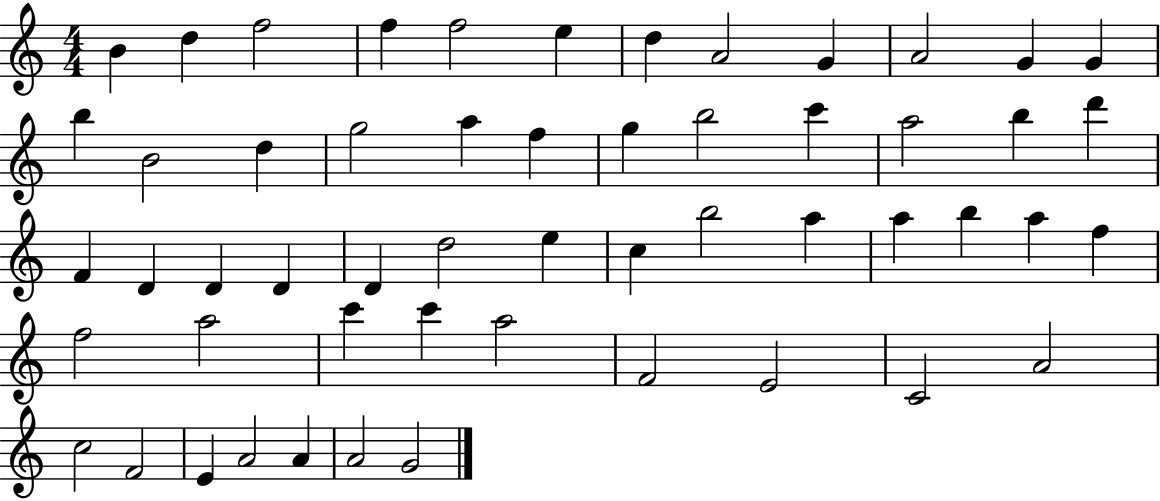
X:1
T:
M:4/4
L:1/8
K:C
B2 d2 f4 | f2 f4 e2 | d2 A4 G2 | A4 G2 G2 |
b2 B4 d2 | g4 a2 f2 | g2 b4 c'2 | a4 b2 d'2 |
F2 D2 D2 D2 | D2 d4 e2 | c2 b4 a2 | a2 b2 a2 f2 |
f4 a4 | c'2 c'2 a4 | F4 E4 | C4 A4 |
c4 F4 | E2 A4 A2 | A4 G4 |]